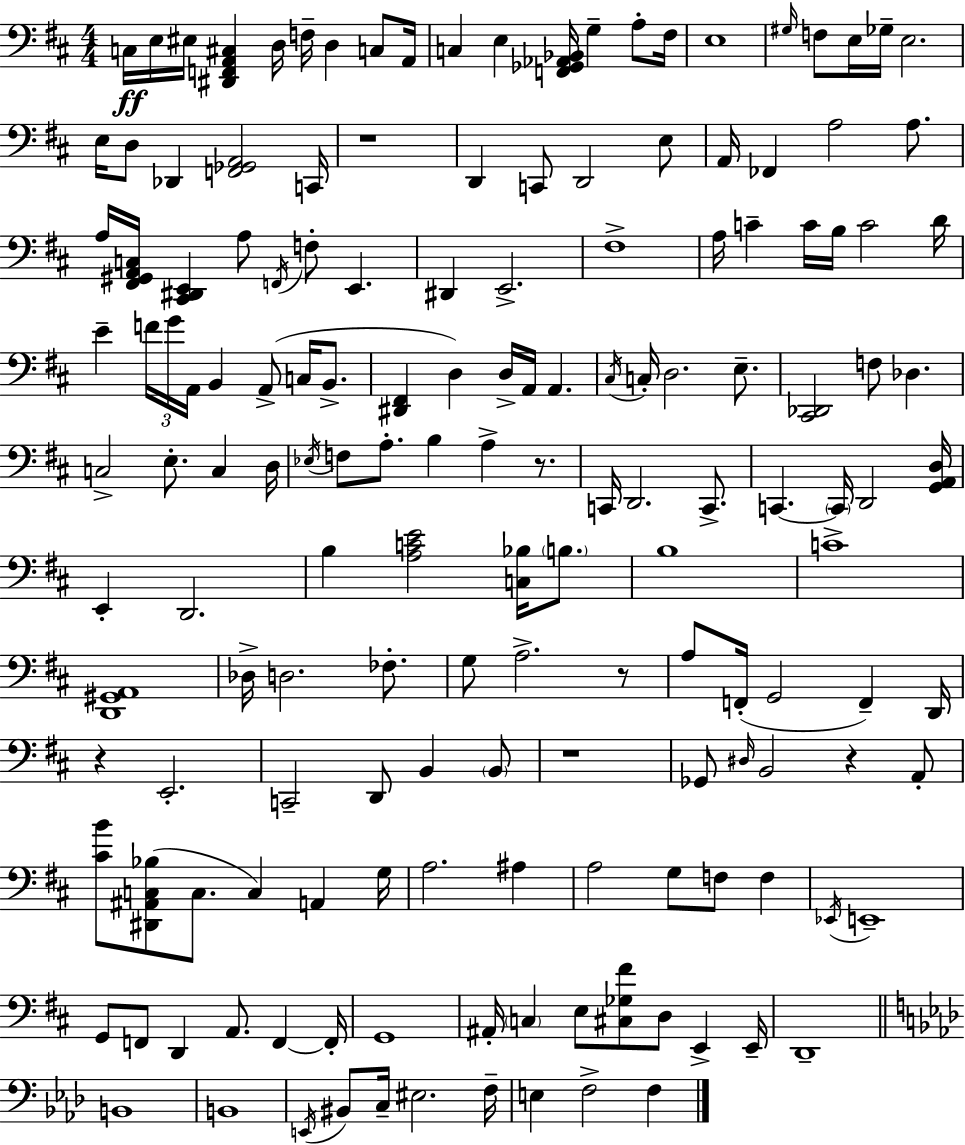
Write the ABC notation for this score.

X:1
T:
M:4/4
L:1/8
K:D clef=bass
!ff!=C,/2 E,/2 ^E,/2 [^D,,=F,,A,,^C,]2 =D,/2 !tenuto!=F,/2 =D,2 =C, A,,/2 | =C,2 E,2 [=F,,_G,,_A,,_B,,]/2 !tenuto!=G,2 .=A, ^F,/2 | E,8 | {^G,/2} =F, E,/2 !tenuto!_G,/2 E,6 |
E,/2 D, _D,,2 [=F,,_G,,A,,]4 =C,,/2 | z8 | D,,2 =C,, D,,4 E, | A,,/2 _F,,2 A,4 A,3/2 |
A,/2 [F,,^G,,A,,=C,]/2 [^C,,^D,,E,,]2 A, {/=F,,/2} .=F, E,,3 | ^D,,2 !accent!E,,6 | !accent!F,8 | A,/2 !tenuto!=C2 =C/2 B,/2 =C4 D/2 |
!tenuto!E2 (3=F/2 G/2 A,,/2 B,,2 (!accent!A,, =C,/2 !accent!B,,3/2 | [^D,,F,,]2 =D,2) !accent!=D,/2 A,,/2 A,,3 | {/C,/2} .=C,/2 D,6 !tenuto!E,3/2 | [C,,_D,,]4 =F, _D,3 |
!accent!=C,4 .E,3/2 =C,2 D,/2 | {/_E,/2} =F, .A,3/2 B,2 !accent!A,2 z3/2 | =C,,/2 D,,6 !accent!=C,,3/2 | =C,,3- =C,,/2 D,,4 [G,,A,,D,]/2 |
.E,,2 D,,6 | B,2 [A,=CE]4 [=C,_B,]/2 =B,3/2 | B,8 | !accent!=C8 |
[D,,^G,,A,,]8 | !accent!_D,/2 =D,6 ._F,3/2 | G, !accent!A,6 z | A, (.=F,,/2 G,,4 !tenuto!=F,,2) D,,/2 |
z2 .E,,6 | !tenuto!=C,,4 D,, B,,2 B,, | z8 | _G,, {^D,/2} B,,4 z2 .A,, |
[CB] ([^D,,^A,,=C,_B,] =C,3/2 =C,2) =A,,2 G,/2 | A,6 ^A,2 | A,4 G, =F, =F,2 | {/_E,,/2} !tenuto!=E,,8 |
G,, =F,, D,,2 A,,3/2 =F,,2- .=F,,/2 | G,,8 | .^A,,/2 =C,2 E, [^C,_G,F] D, !accent!E,,2 !tenuto!E,,/2 | !tenuto!D,,8 ||
K:Fm clef=bass
=B,,8 | =B,,8 | {/=E,,/2} ^B,, !tenuto!C,/2 ^E,6 !tenuto!F,/2 | =E,2 !accent!F,4 F,2 |]